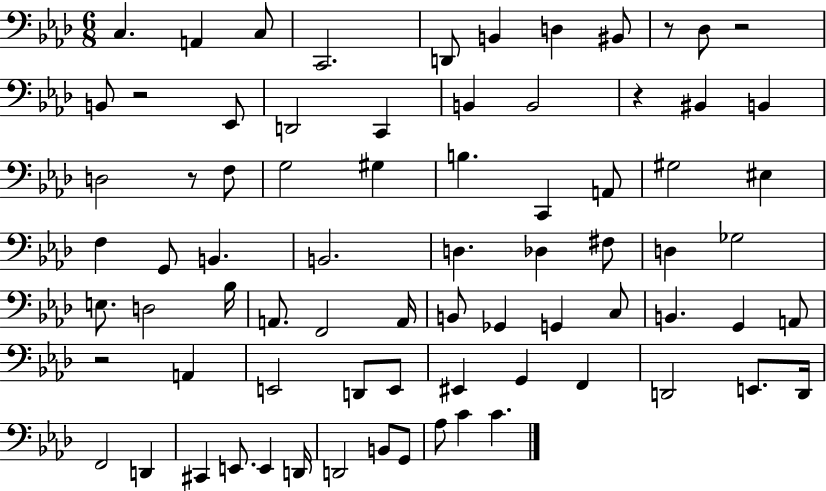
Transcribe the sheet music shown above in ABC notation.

X:1
T:
M:6/8
L:1/8
K:Ab clef=bass
C,3 =A,,2 C, | C,,6 | =D,, =B,,2 =D,2 ^B,, | z D, z4 |
=B,, z4 E,, | =D,,4 C,,2 | =B,,2 =B,,4 | z2 ^B,,2 =B,,2 |
=D,4 z F, | G,4 ^G,2 | =B,3 C,,2 =A,, | ^G,4 ^E,2 |
F,2 G,, =B,,3 | =B,,6 | =D,3 _D,2 ^F, | =D,2 _G,4 |
=E,3/2 =D,4 B,/2 | =A,,3/2 F,,4 =A,,/2 | =B,, _G,,2 =G,,2 C, | =B,,3 G,,2 =A,, |
z4 =A,,2 | =E,,4 =D,, =E,, | ^E,,2 G,,2 F,,2 | =D,,4 =E,,3/2 =D,,/2 |
F,,4 =D,,2 | ^C,,2 =E,,3/2 =E,,2 =D,,/2 | =D,,4 =B,, G,, | A, C2 C3 |]